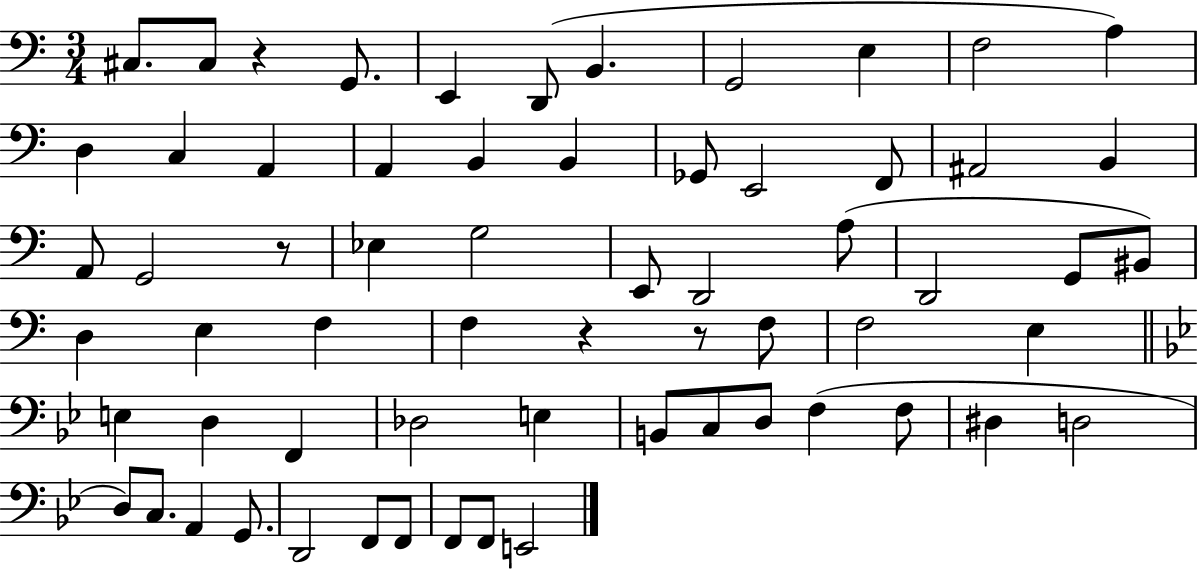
C#3/e. C#3/e R/q G2/e. E2/q D2/e B2/q. G2/h E3/q F3/h A3/q D3/q C3/q A2/q A2/q B2/q B2/q Gb2/e E2/h F2/e A#2/h B2/q A2/e G2/h R/e Eb3/q G3/h E2/e D2/h A3/e D2/h G2/e B#2/e D3/q E3/q F3/q F3/q R/q R/e F3/e F3/h E3/q E3/q D3/q F2/q Db3/h E3/q B2/e C3/e D3/e F3/q F3/e D#3/q D3/h D3/e C3/e. A2/q G2/e. D2/h F2/e F2/e F2/e F2/e E2/h